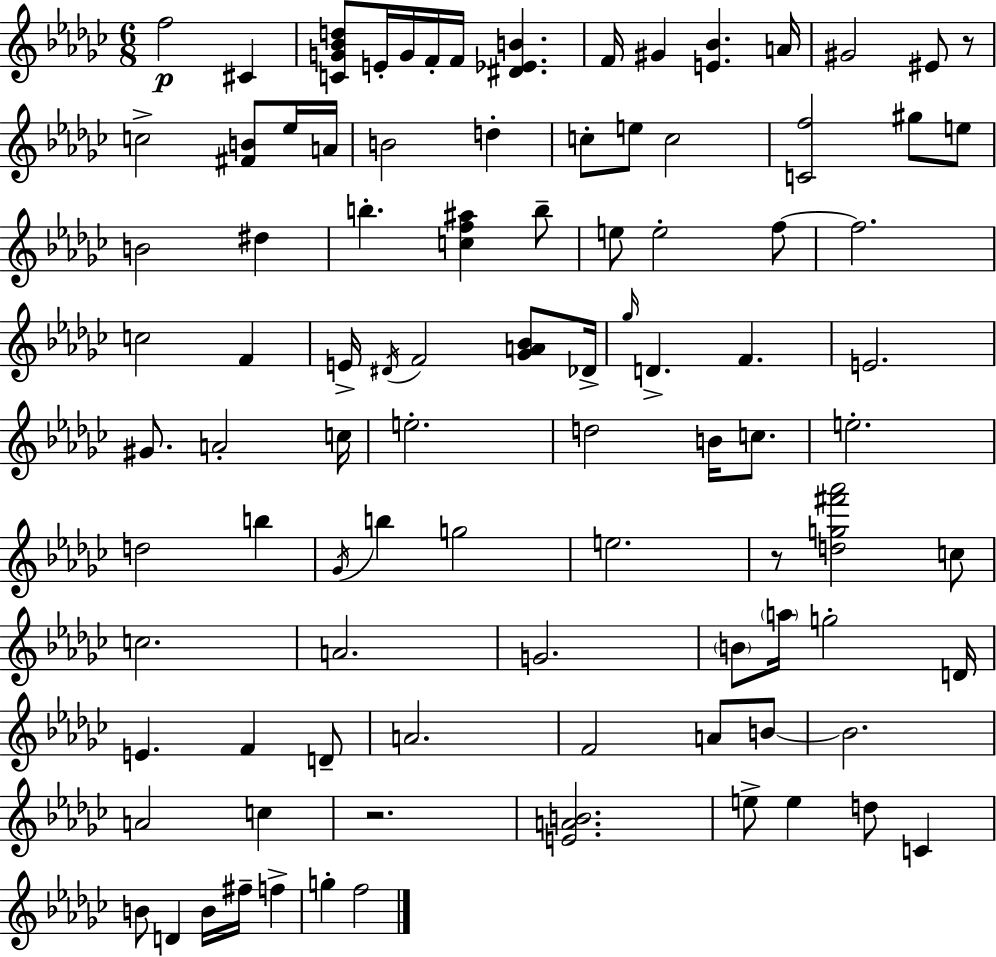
F5/h C#4/q [C4,G4,Bb4,D5]/e E4/s G4/s F4/s F4/s [D#4,Eb4,B4]/q. F4/s G#4/q [E4,Bb4]/q. A4/s G#4/h E#4/e R/e C5/h [F#4,B4]/e Eb5/s A4/s B4/h D5/q C5/e E5/e C5/h [C4,F5]/h G#5/e E5/e B4/h D#5/q B5/q. [C5,F5,A#5]/q B5/e E5/e E5/h F5/e F5/h. C5/h F4/q E4/s {D#4/s} F4/h [Gb4,A4,Bb4]/e Db4/s {Gb5/s} D4/q. F4/q. E4/h. G#4/e. A4/h C5/s E5/h. D5/h B4/s C5/e. E5/h. D5/h B5/q {Gb4/s} B5/q G5/h E5/h. R/e [D5,G5,F#6,Ab6]/h C5/e C5/h. A4/h. G4/h. B4/e A5/s G5/h D4/s E4/q. F4/q D4/e A4/h. F4/h A4/e B4/e B4/h. A4/h C5/q R/h. [E4,A4,B4]/h. E5/e E5/q D5/e C4/q B4/e D4/q B4/s F#5/s F5/q G5/q F5/h